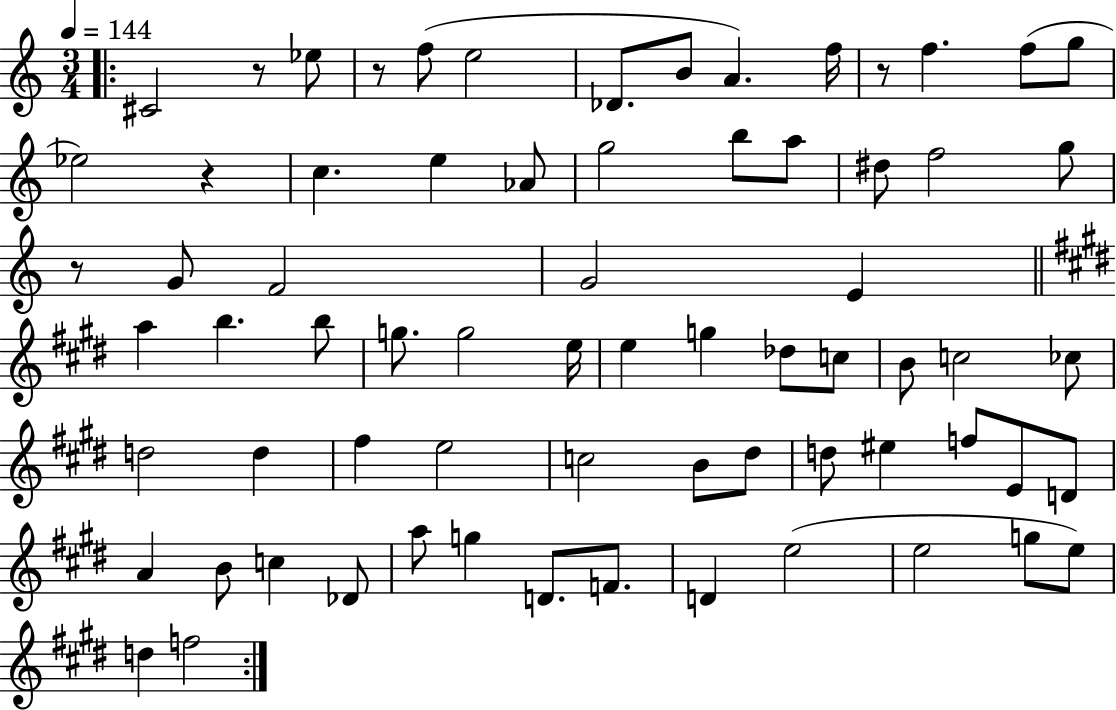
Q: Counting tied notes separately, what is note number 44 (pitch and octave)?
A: B4